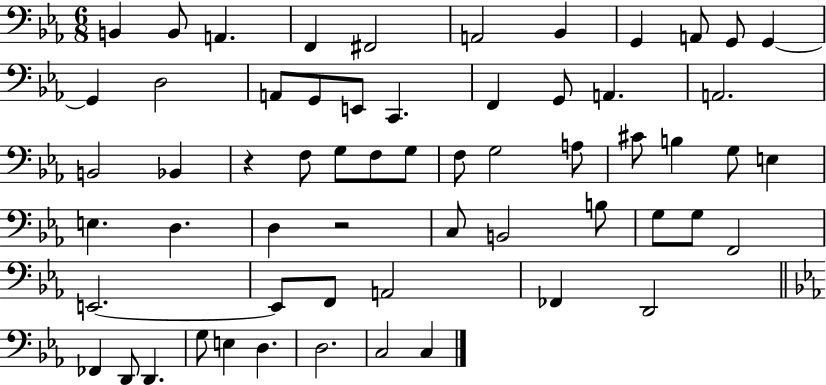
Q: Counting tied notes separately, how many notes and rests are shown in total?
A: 60